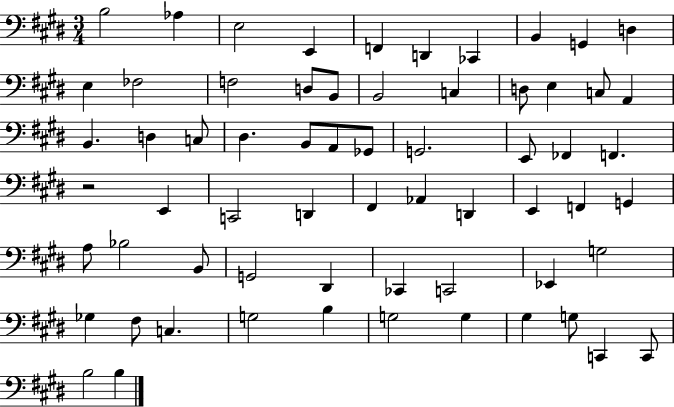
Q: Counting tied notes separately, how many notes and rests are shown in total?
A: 64